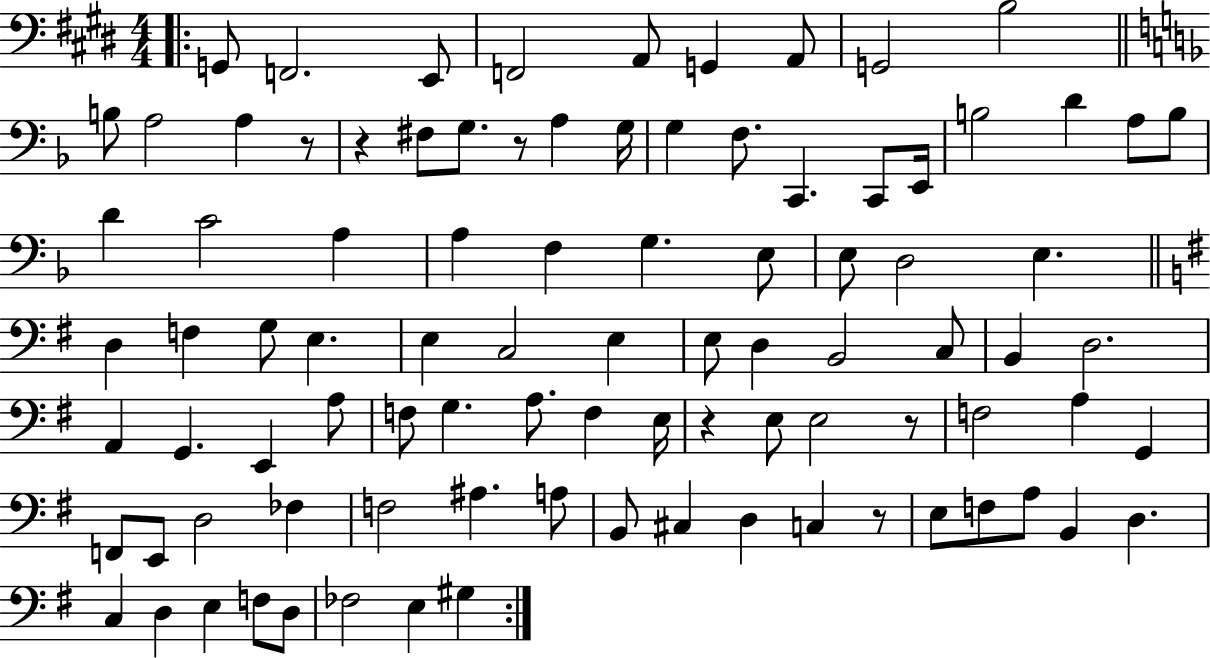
{
  \clef bass
  \numericTimeSignature
  \time 4/4
  \key e \major
  \repeat volta 2 { \bar ".|:" g,8 f,2. e,8 | f,2 a,8 g,4 a,8 | g,2 b2 | \bar "||" \break \key f \major b8 a2 a4 r8 | r4 fis8 g8. r8 a4 g16 | g4 f8. c,4. c,8 e,16 | b2 d'4 a8 b8 | \break d'4 c'2 a4 | a4 f4 g4. e8 | e8 d2 e4. | \bar "||" \break \key g \major d4 f4 g8 e4. | e4 c2 e4 | e8 d4 b,2 c8 | b,4 d2. | \break a,4 g,4. e,4 a8 | f8 g4. a8. f4 e16 | r4 e8 e2 r8 | f2 a4 g,4 | \break f,8 e,8 d2 fes4 | f2 ais4. a8 | b,8 cis4 d4 c4 r8 | e8 f8 a8 b,4 d4. | \break c4 d4 e4 f8 d8 | fes2 e4 gis4 | }
}